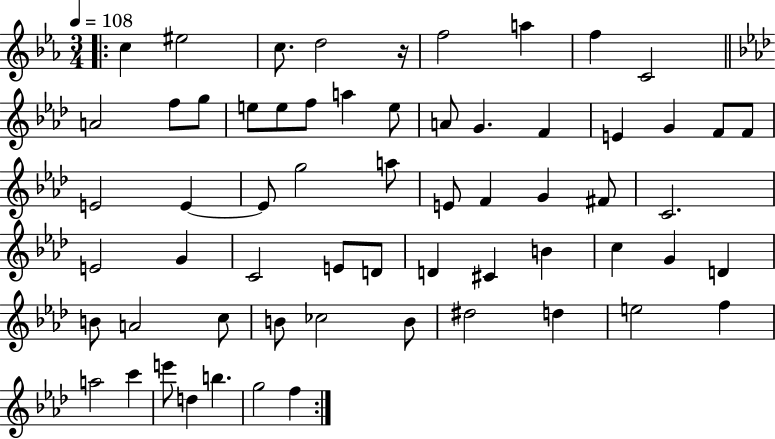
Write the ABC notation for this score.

X:1
T:
M:3/4
L:1/8
Q:1/4=108
K:Eb
|: c2 ^e4 | c3/2 d4 z/2 | f4 =a2 | f2 C4 ||
K:Ab
=A4 f g | =e =e f =a2 =e | =A G3 F2 | =E2 G2 F F |
=E4 =E2- | =E g4 =a | =E F2 G2 ^F | C6 |
=E4 G2 | C4 =E =D | =D2 ^C2 =B2 | c2 G2 =D2 |
=B =A4 c | =B _c4 =B | ^d4 =d2 | =e4 f2 |
=a4 c'2 | =e' =d2 =b3 | g4 f2 :|